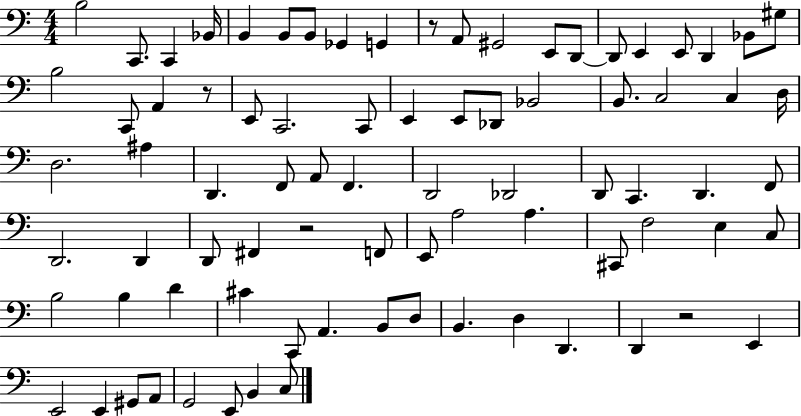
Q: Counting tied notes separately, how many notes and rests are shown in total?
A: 82